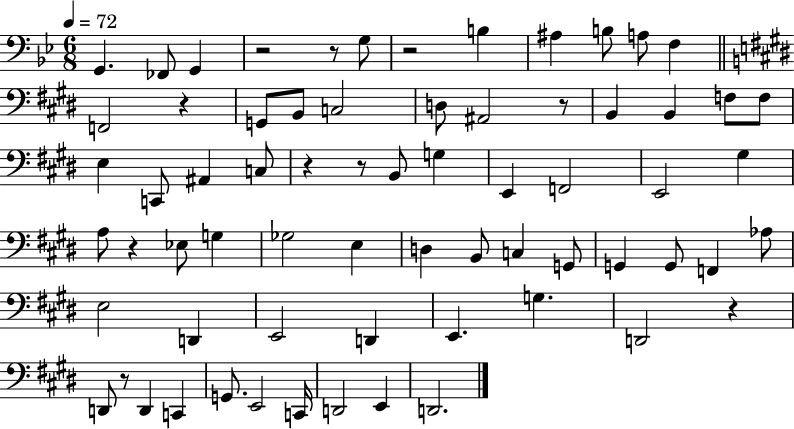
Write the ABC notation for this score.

X:1
T:
M:6/8
L:1/8
Q:1/4=72
K:Bb clef=bass
G,,3 _F,, G,,2 | z4 z G, | z4 =B,2 | ^A,2 =B, =A, F,2 ||
K:E clef=bass
=F,,4 z2 | =G,, B,, =C,4 | =D, ^A,,4 z | B,,2 B,,2 =F, =F, |
E,2 =C,, ^A,,2 =C, | z2 z B,, =G,2 | E,,2 =F,,4 | E,,4 G,2 |
A, z2 _E, =G,2 | _G,4 E,2 | =D,2 B,, =C,2 =G,, | =G,,2 =G,, =F,,2 _A, |
E,4 =D,,2 | E,,4 =D,,2 | E,,3 =G,3 | =D,,4 z2 |
=D,, z =D,,2 =C,,2 | =G,,3/2 E,,4 =C,,/2 | =D,,4 E,,2 | =D,,6 |]